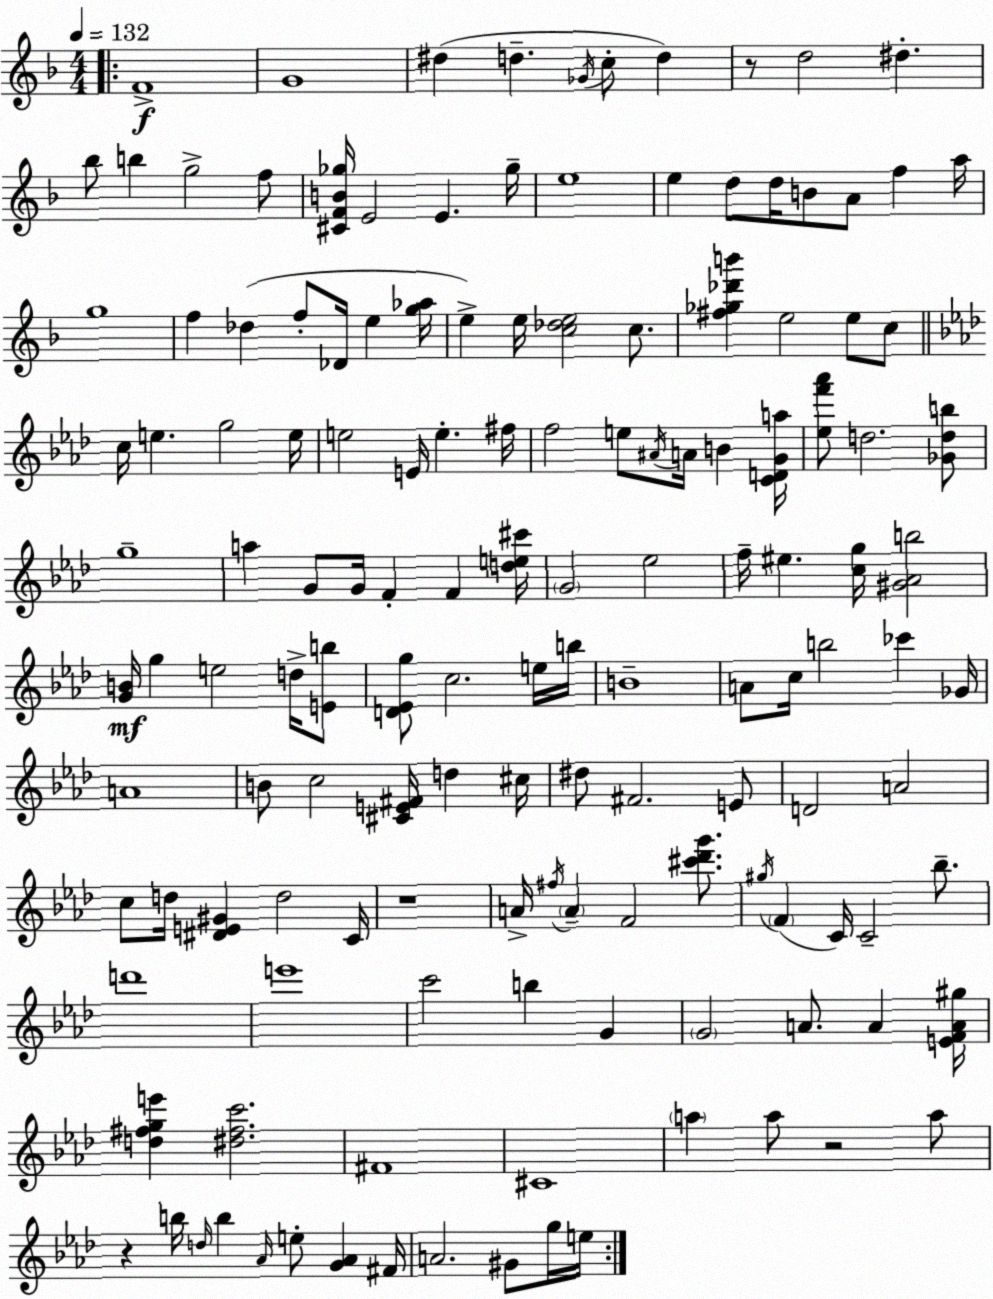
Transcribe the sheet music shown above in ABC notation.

X:1
T:
M:4/4
L:1/8
Q:1/4=132
K:F
|: !f!!accent!F8 | G8 | (^d2 !tenuto!=d3 {/_G/2} .c =d2) | z d4 .^d3 |
b =b2 !accent!g4 f | [^CF=B_g]/2 E4 E3 !tenuto!_g/2 | e8 | e2 d d/2 =B A f2 a/2 |
g8 | f2 (_d2 .f _D/2 e2 [g_a]/2 | !accent!e2) e/2 [c_de]4 c3/2 | [^f_g_d'=b']2 e4 e c ||
K:Fm
c/2 =e3 g4 =e/2 | =e4 =E/2 .=e3 ^f/2 | f4 =e {/^A/2} =A/2 =B2 [C=DG=a]/2 | [ef'a'] =d6 [_G=d=b] |
!tenuto!g8 | =a2 G G/2 .F2 F2 [=d=e^c']/2 | G4 e4 | !tenuto!f/2 ^e3 [cg]/2 [^GA=b]4 |
!mf![G=B]/2 g2 =e4 !accent!=d/2 [=E=b] | [=DEg] c6 =e/2 =b/2 | !tenuto!=B8 | =A c/2 =b4 _c'2 _G/2 |
=A8 | =B c4 [^C=E^F]/2 =d2 ^c/2 | ^d ^F6 =E | =D4 =A4 |
c =d/2 [^D=E^G]2 =d4 C/2 | z8 | !accent!=A/2 {/^f/2} !tenuto!=A2 =F4 [^c'd'g']3/2 | {/^g/2} (F2 C/2) !tenuto!C4 !tenuto!b3/2 |
=d'8 | =e'8 | c'4 =b2 G2 | G4 =A3/2 =A2 [=EF=A^g]/2 |
[=d^fg=e']2 [^d^fc']6 | ^F8 | ^C8 | =a2 =a z4 =a |
z2 =b/2 {=d/2} =b2 {A/2} .=e [GA]2 ^F/2 | =A6 ^G =g/2 =e/2 :|